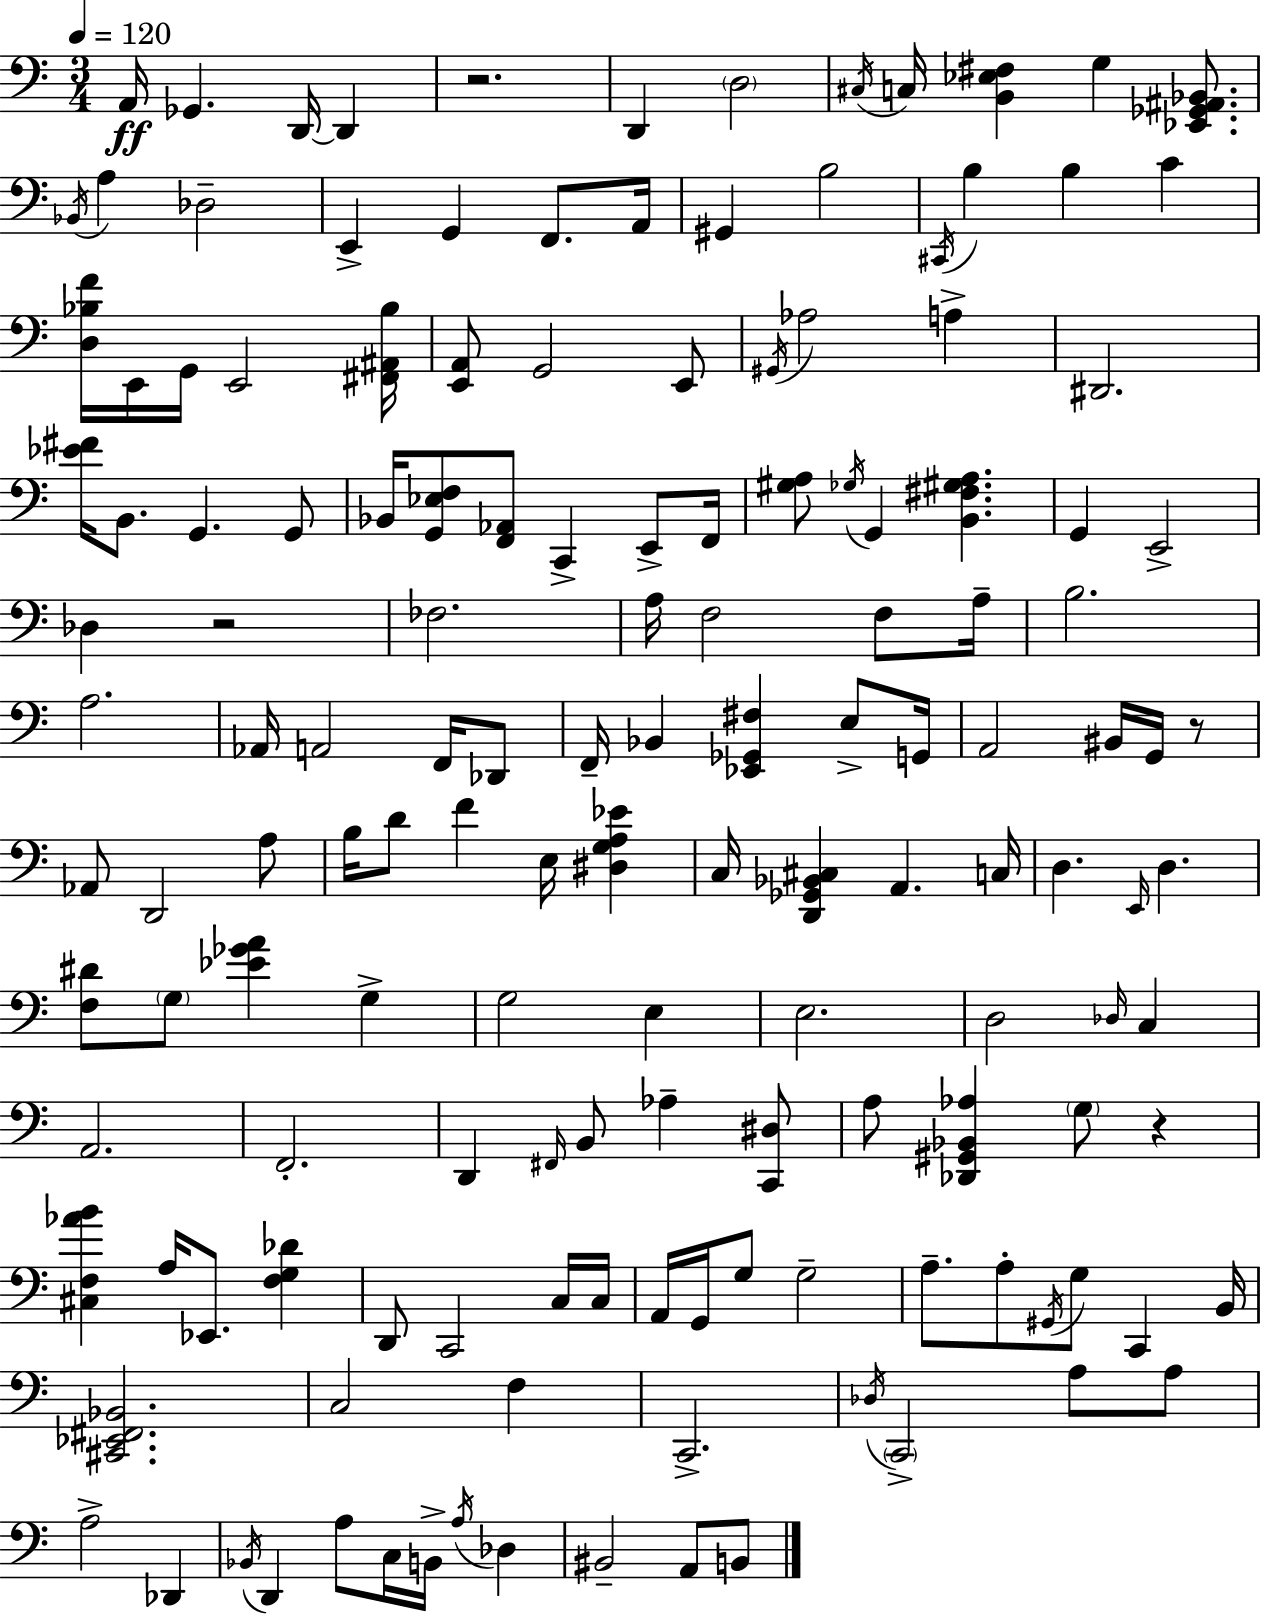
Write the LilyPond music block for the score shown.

{
  \clef bass
  \numericTimeSignature
  \time 3/4
  \key c \major
  \tempo 4 = 120
  a,16\ff ges,4. d,16~ d,4 | r2. | d,4 \parenthesize d2 | \acciaccatura { cis16 } c16 <b, ees fis>4 g4 <ees, ges, ais, bes,>8. | \break \acciaccatura { bes,16 } a4 des2-- | e,4-> g,4 f,8. a,16 | gis,4 b2 | \acciaccatura { cis,16 } b4 b4 c'4 | \break <d bes f'>16 e,16 g,16 e,2 <fis, ais, bes>16 | <e, a,>8 g,2 e,8 | \acciaccatura { gis,16 } aes2 a4-> | dis,2. | \break <ees' fis'>16 b,8. g,4. g,8 | bes,16 <g, ees f>8 <f, aes,>8 c,4-> e,8-> f,16 | <gis a>8 \acciaccatura { ges16 } g,4 <b, fis gis a>4. | g,4 e,2-> | \break des4 r2 | fes2. | a16 f2 f8 a16-- | b2. | \break a2. | aes,16 a,2 f,16 des,8 | f,16-- bes,4 <ees, ges, fis>4 e8-> g,16 | a,2 bis,16 g,16 r8 | \break aes,8 d,2 a8 | b16 d'8 f'4 e16 <dis g a ees'>4 | c16 <d, ges, bes, cis>4 a,4. c16 | d4. \grace { e,16 } d4. | \break <f dis'>8 \parenthesize g8 <ees' ges' a'>4 g4-> | g2 e4 | e2. | d2 \grace { des16 } c4 | \break a,2. | f,2.-. | d,4 \grace { fis,16 } b,8 aes4-- <c, dis>8 | a8 <des, gis, bes, aes>4 \parenthesize g8 r4 | \break <cis f aes' b'>4 a16 ees,8. <f g des'>4 | d,8 c,2 c16 c16 | a,16 g,16 g8 g2-- | a8.-- a8-. \acciaccatura { gis,16 } g8 c,4 b,16 | \break <cis, ees, fis, bes,>2. | c2 f4 | c,2.-> | \acciaccatura { des16 } \parenthesize c,2-> a8 a8 | \break a2-> des,4 | \acciaccatura { bes,16 } d,4 a8 c16 b,16-> \acciaccatura { a16 } des4 | bis,2-- a,8 b,8 | \bar "|."
}